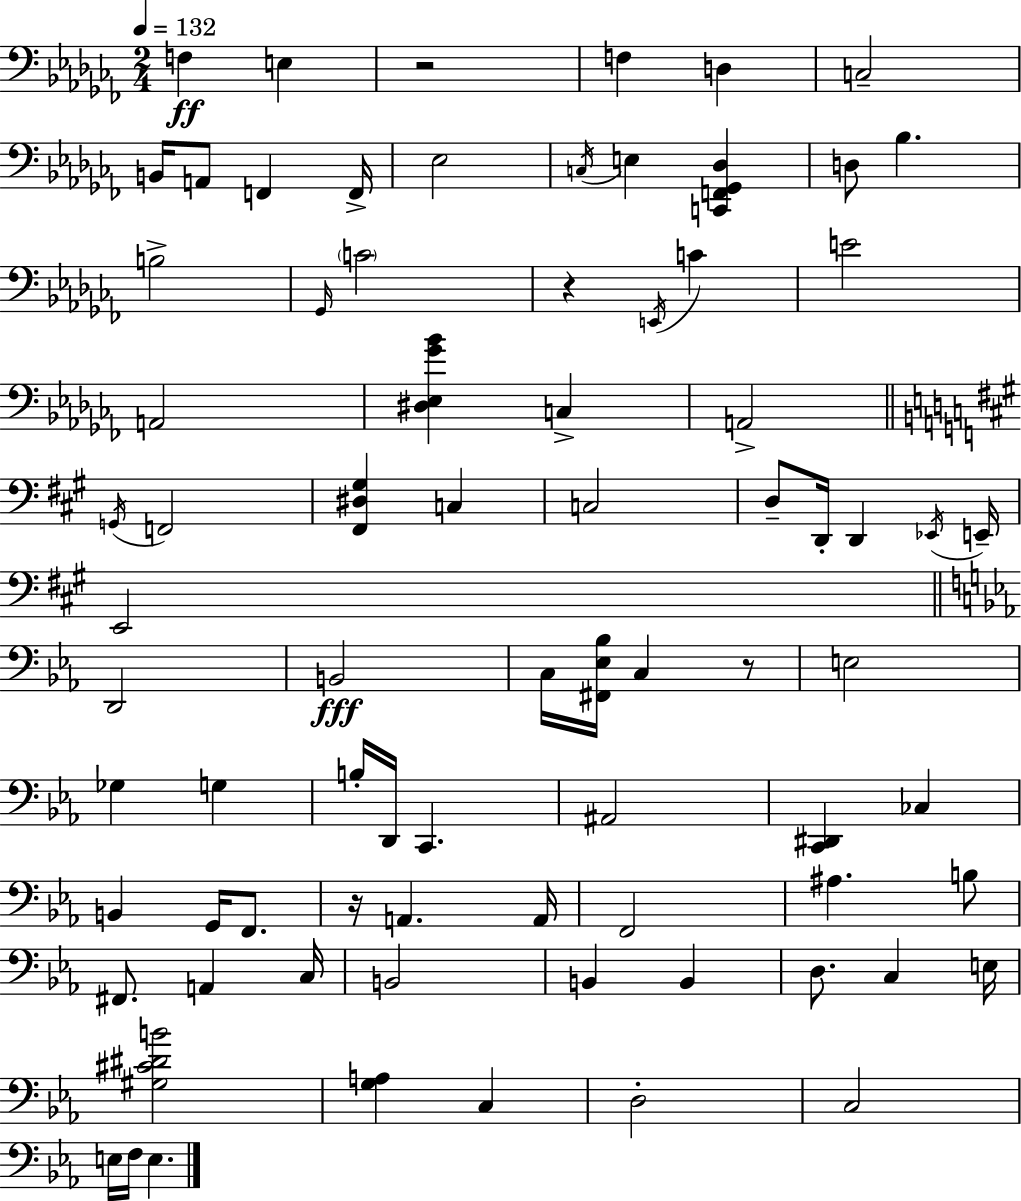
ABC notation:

X:1
T:
M:2/4
L:1/8
Q:1/4=132
K:Abm clef=bass
!ff!=F,2 =E,2 | z4 | =F,2 =D,2 | !tenuto!=C,4 |
=B,,/2 =A,, =F,,2 !accent!=F,,/2 | E,4 | {/=C,/2} =E,2 [=C,,=F,,G,,D,]2 | =D, B,3 |
!accent!=B,4 | {G,,/2} =C4 | z2 {/=E,,/2} =C2 | =E4 |
=A,,4 | [^D,E,GB]2 !accent!=C,2 | !accent!=A,,4 ||
K:A clef=bass
{/=G,,/2} =F,,4 | [F,,^D,G,]2 =C,2 | =C,4 | !tenuto!D, .D,,/2 D,,2 {/_E,,/2} !tenuto!=E,,/2 |
E,,4 ||
K:Eb clef=bass
D,,4 | !fff!=B,,4 | C,/2 [^F,,E,B,]/2 C,2 z | =E,4 |
_G,2 =G,2 | .=B,/2 D,,/2 C,,3 | ^A,,4 | [C,,^D,,]2 _C,2 |
=B,,2 G,,/2 F,,3/2 | z/2 =A,,3 =A,,/2 | F,,4 | ^A,3 =B, |
^F,,3/2 =A,,2 C,/2 | =B,,4 | =B,,2 =B,,2 | D,3/2 C,2 =E,/2 |
[^G,^C^D=B]4 | [G,=A,]2 C,2 | .D,4 | C,4 |
=E,/2 F,/2 =E,3 |]